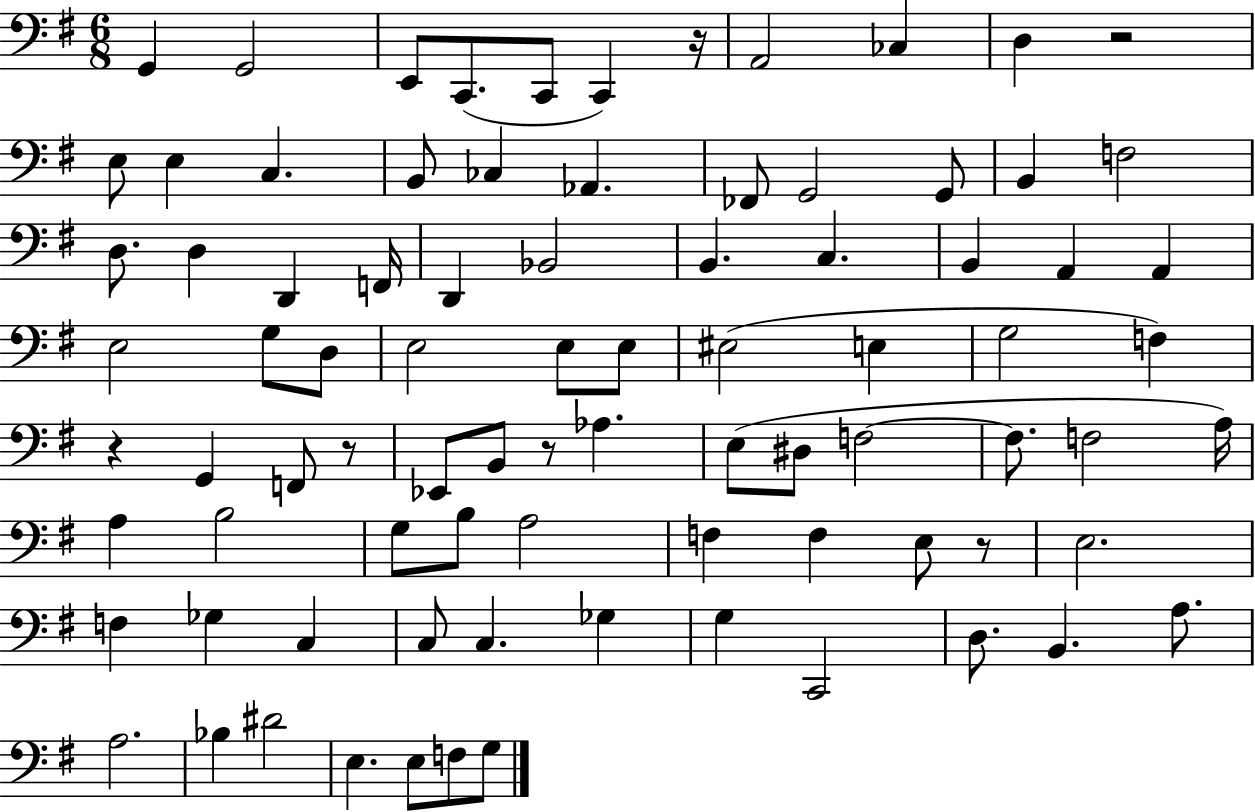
G2/q G2/h E2/e C2/e. C2/e C2/q R/s A2/h Cb3/q D3/q R/h E3/e E3/q C3/q. B2/e Cb3/q Ab2/q. Fb2/e G2/h G2/e B2/q F3/h D3/e. D3/q D2/q F2/s D2/q Bb2/h B2/q. C3/q. B2/q A2/q A2/q E3/h G3/e D3/e E3/h E3/e E3/e E#3/h E3/q G3/h F3/q R/q G2/q F2/e R/e Eb2/e B2/e R/e Ab3/q. E3/e D#3/e F3/h F3/e. F3/h A3/s A3/q B3/h G3/e B3/e A3/h F3/q F3/q E3/e R/e E3/h. F3/q Gb3/q C3/q C3/e C3/q. Gb3/q G3/q C2/h D3/e. B2/q. A3/e. A3/h. Bb3/q D#4/h E3/q. E3/e F3/e G3/e